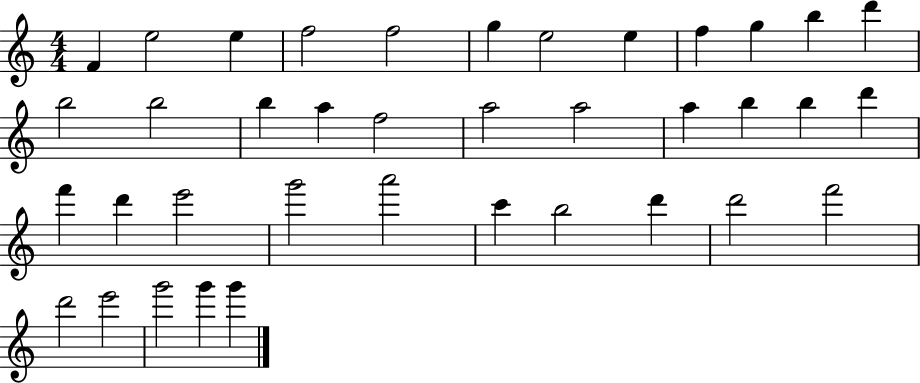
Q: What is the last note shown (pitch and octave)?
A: G6